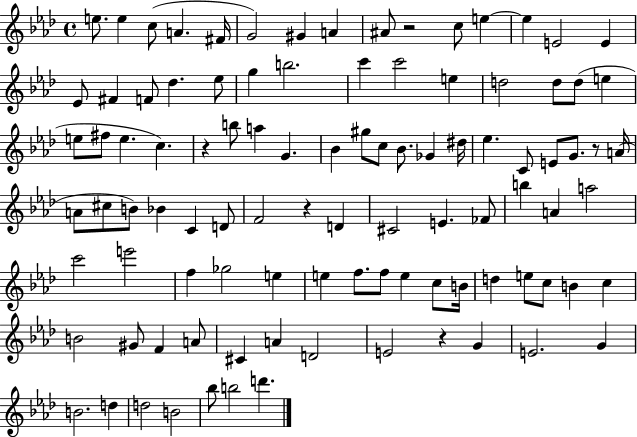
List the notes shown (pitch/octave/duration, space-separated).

E5/e. E5/q C5/e A4/q. F#4/s G4/h G#4/q A4/q A#4/e R/h C5/e E5/q E5/q E4/h E4/q Eb4/e F#4/q F4/e Db5/q. Eb5/e G5/q B5/h. C6/q C6/h E5/q D5/h D5/e D5/e E5/q E5/e F#5/e E5/q. C5/q. R/q B5/e A5/q G4/q. Bb4/q G#5/e C5/e Bb4/e. Gb4/q D#5/s Eb5/q. C4/e E4/e G4/e. R/e A4/s A4/e C#5/e B4/e Bb4/q C4/q D4/e F4/h R/q D4/q C#4/h E4/q. Fb4/e B5/q A4/q A5/h C6/h E6/h F5/q Gb5/h E5/q E5/q F5/e. F5/e E5/q C5/e B4/s D5/q E5/e C5/e B4/q C5/q B4/h G#4/e F4/q A4/e C#4/q A4/q D4/h E4/h R/q G4/q E4/h. G4/q B4/h. D5/q D5/h B4/h Bb5/e B5/h D6/q.